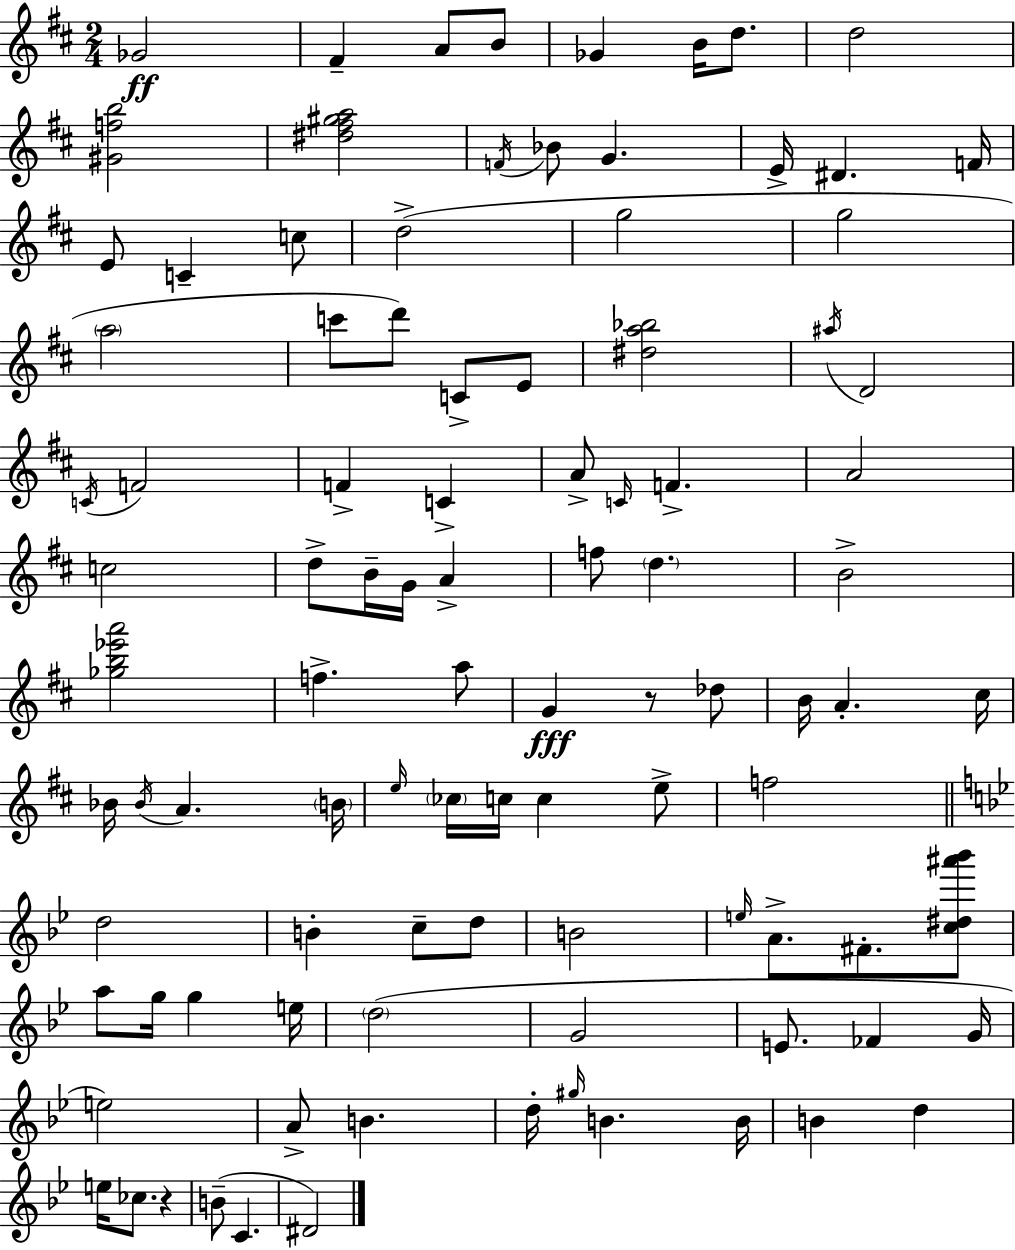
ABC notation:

X:1
T:
M:2/4
L:1/8
K:D
!ff!_G4 | !tenuto!F2 A B | _G2 B/2 d3/2 | d4 |
[^G=fb]4 | [^df^ga]4 | {/=F/2} _B G3 | !accent!E/2 ^D3 =F/2 |
E !tenuto!=C2 =c | (!accent!d4 | g4 | g4 |
a4 | =c' d') !accent!=C E | [^da_b]4 | {/^a/2} D4 |
{/=C/2} =F4 | !accent!=F2 !accent!=C2 | !accent!A {=C/2} !accent!=F3 | A4 |
=c4 | !accent!d !tenuto!B/2 G/2 !accent!A2 | =f d3 | !accent!B4 |
[_gb_e'a']4 | !accent!=f3 a | !fff!G2 z _d | B/2 .A3 c/2 |
_B/2 {/_B/2} A3 =B/2 | {e/2} _c/2 =c/2 =c2 !accent!e | =f4 ||
K:Gm
d4 | .=B2 !tenuto!c d | =B4 | {=e/2} !accent!A3/2 .^F3/2 [c^d^a'b'] |
a g/2 g2 =e/2 | (d4 | G4 | =E3/2 _F2 G/2 |
=e4) | !accent!A =B3 | .d/2 {^g/2} =B3 =B/2 | =B2 d2 |
=e/2 _c3/2 z2 | (!tenuto!=B C3 | ^D4) |]